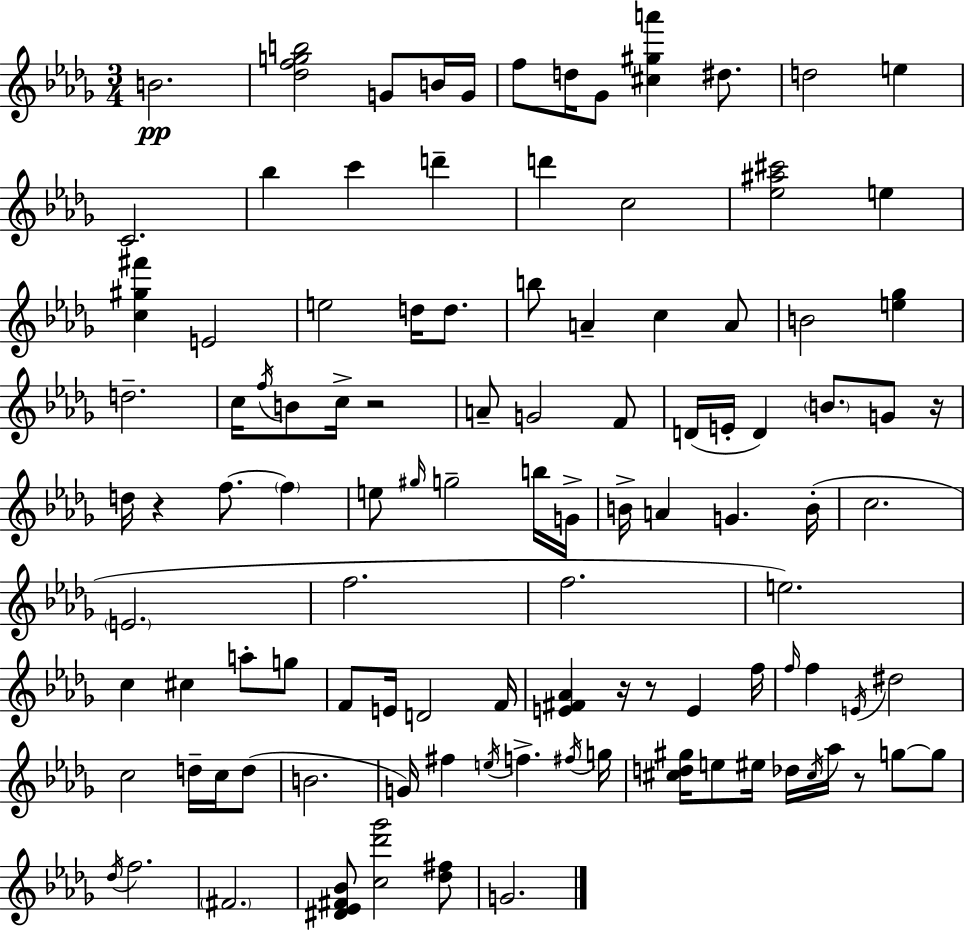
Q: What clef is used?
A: treble